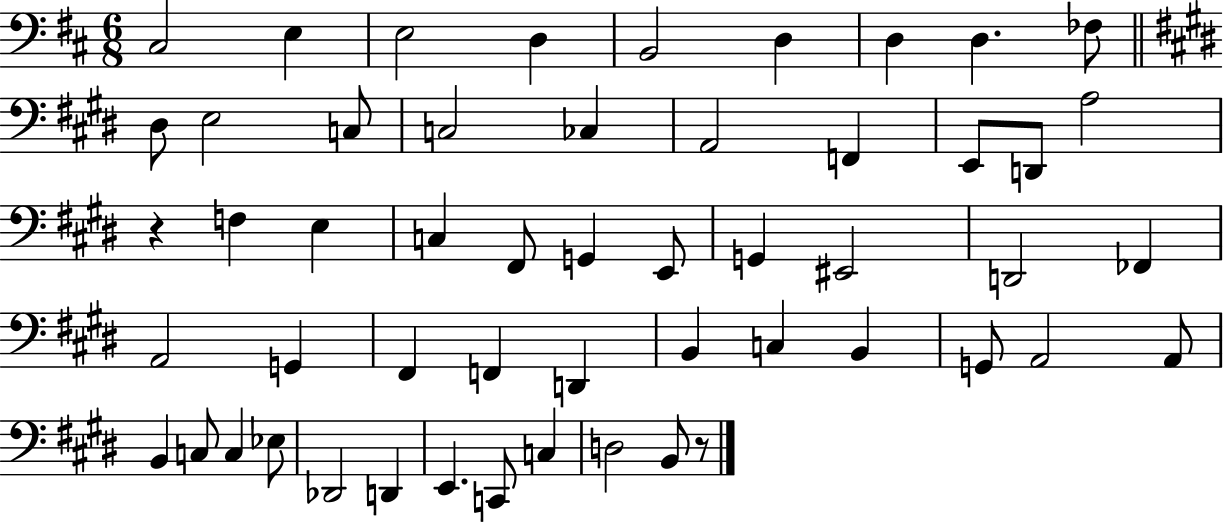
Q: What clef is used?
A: bass